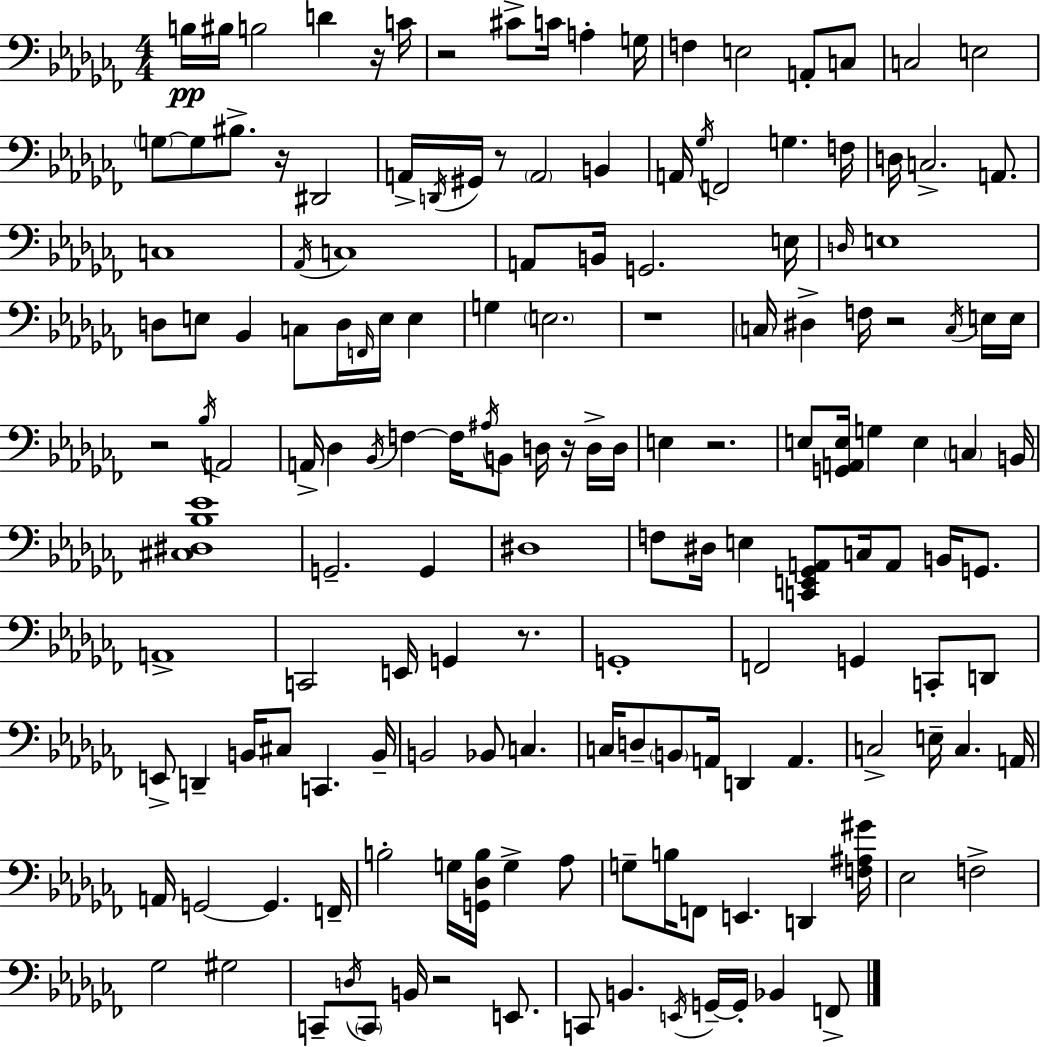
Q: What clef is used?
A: bass